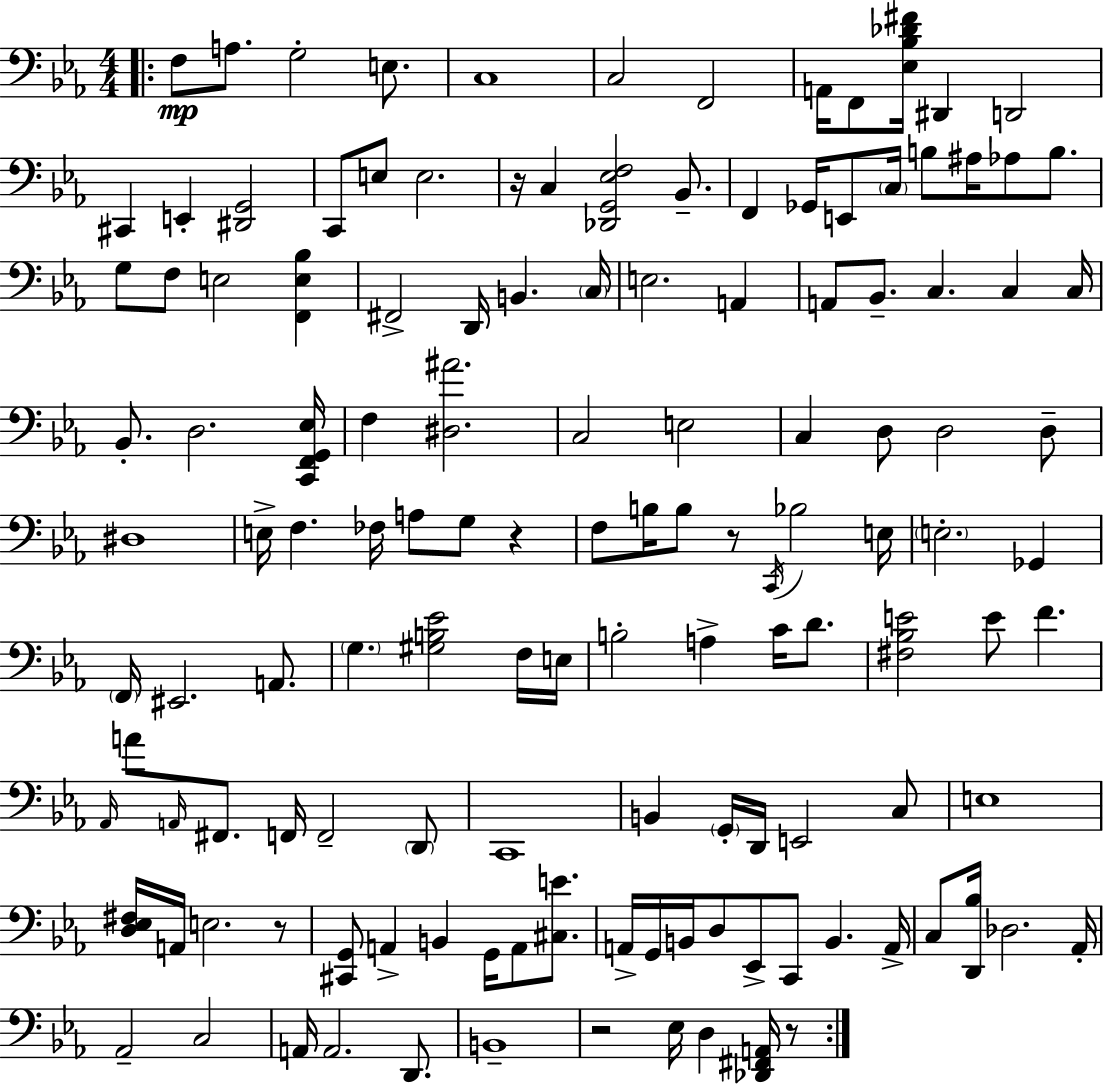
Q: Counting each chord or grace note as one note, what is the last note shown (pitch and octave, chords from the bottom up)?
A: [Db2,F#2,A2]